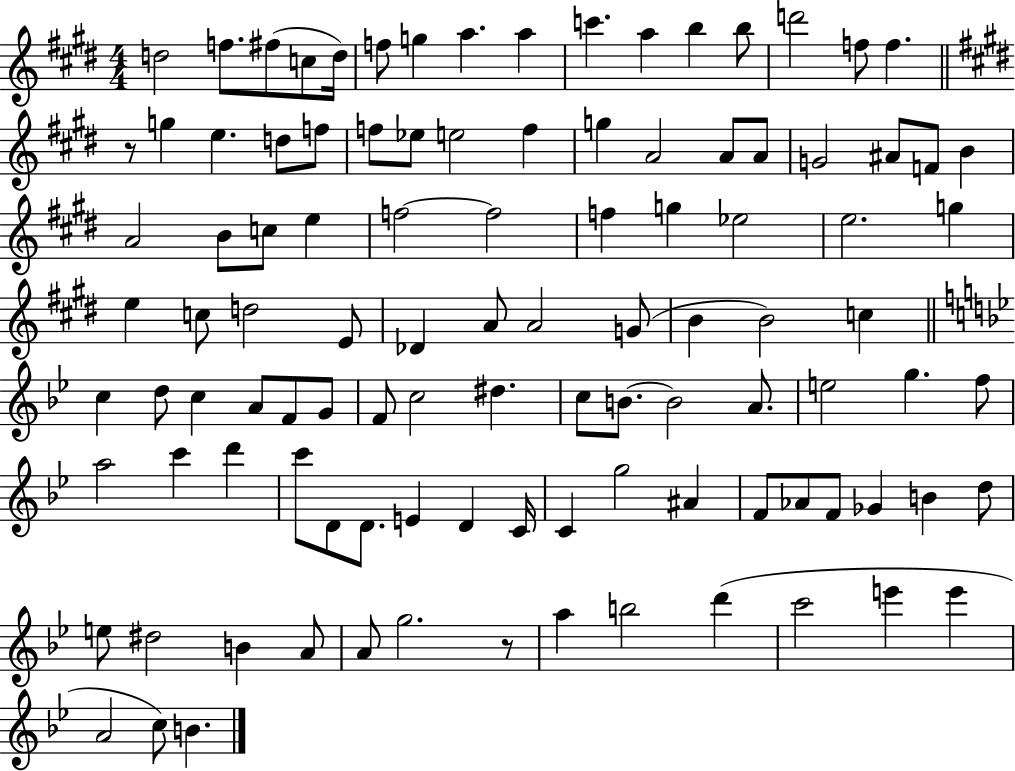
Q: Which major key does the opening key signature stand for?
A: E major